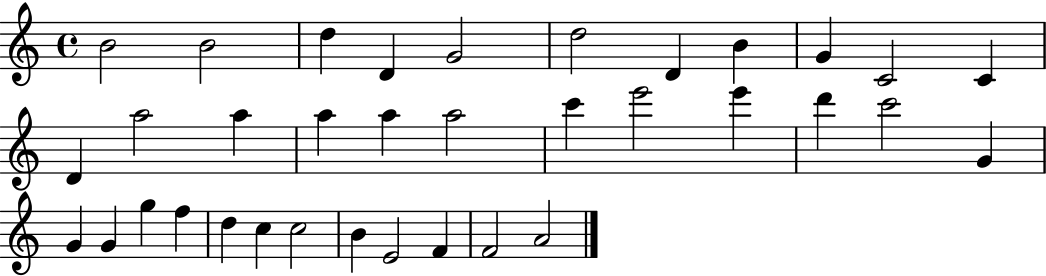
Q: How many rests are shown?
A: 0